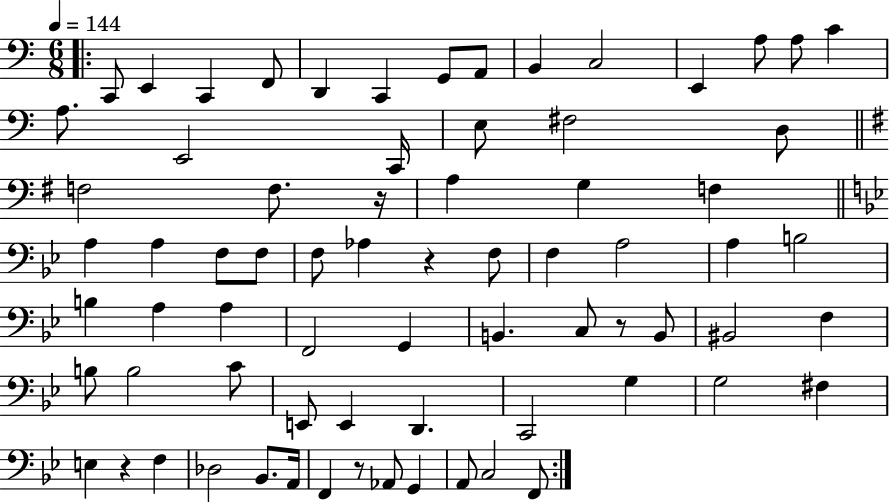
X:1
T:
M:6/8
L:1/8
Q:1/4=144
K:C clef=bass
|: C,, E,,2 C,,2 F,, | D,,2 C,,2 G,, A,, | B,,2 C,4 | E,,2 A, A, C2 |
A,3/2 E,,4 C,,/2 | E, ^F,4 D, ||
K:Em clef=bass
=F,4 =F,3/2 z/2 | A,2 G,2 =F,2 ||
K:Bb clef=bass
A,2 A,2 F, F, | F, _A,2 z2 F, | F,2 A,4 | A,2 =B,4 |
=B,2 A,2 A,2 | F,,4 G,,2 | =B,,3 C, z =B,, | ^B,,4 F,2 |
=B, =B,4 C | =E,, =E,,2 D,,3 | C,,4 G,2 | G,4 ^F,2 |
=E,2 z2 F,2 | _D,4 B,,3/2 A,,/2 | F,,2 z _A,, G,,2 | A,, C,4 F,, :|